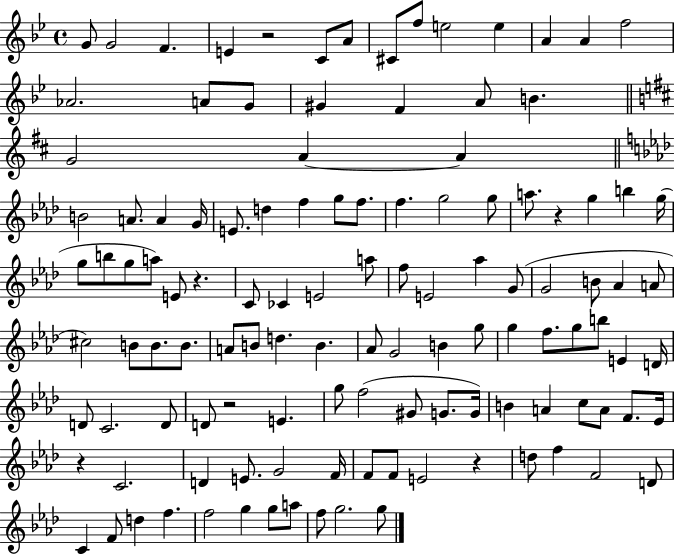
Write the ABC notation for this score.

X:1
T:
M:C
L:1/8
K:Bb
G G4 F3 | =E2 z4 C A | ^C f =e4 =e2 | A2 A2 f4 |
_A6 =A G | ^G2 F2 A =B3 ||
K:D
G4 A2- A2 ||
K:Ab
=B4 =A3/2 =A2 G/2 | =E3/2 =d2 f2 g f3/2 | f3 g4 g | =a3/2 z2 g2 =b2 (g/2 |
g =b g =a) =E z3 | C _C2 =E4 =a | f =E4 a2 (G | G4 =B A2 =A |
^c4) =B =B3/2 =B3/2 | =A =B =d3 =B3 | A G4 =B2 g | g2 f3/2 g =b =E2 =D/2 |
=D C6 =D | =D z4 =E3 | g (f4 ^G =G3/2 =G/2) | =B2 =A2 c =A F3/2 E/2 |
z2 C6 | =D2 =E3/2 G4 F/2 | F F =E4 z2 | =d f2 F4 =D |
C2 F =d2 f3 | f4 g2 g =a | f g6 g |]